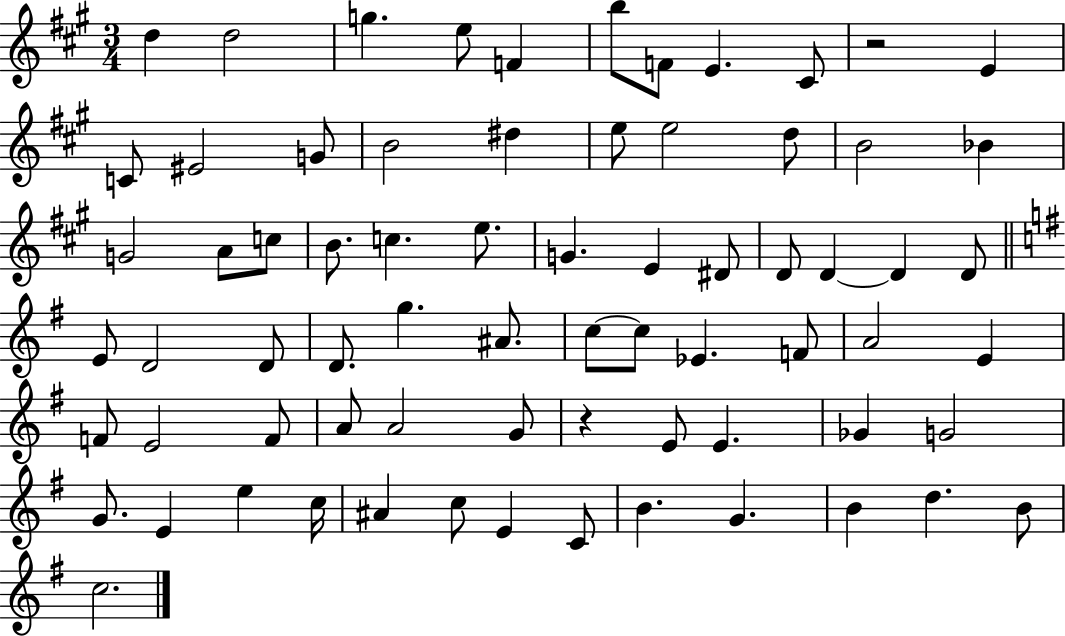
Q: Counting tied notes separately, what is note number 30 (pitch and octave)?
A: D4